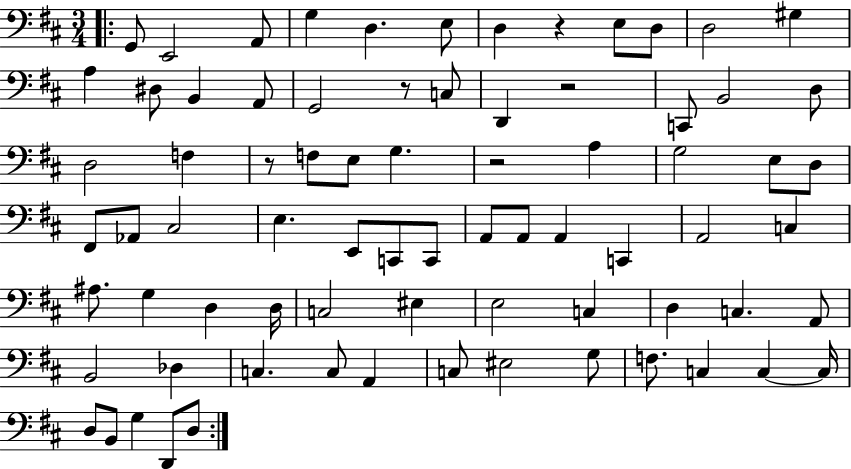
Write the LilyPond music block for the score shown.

{
  \clef bass
  \numericTimeSignature
  \time 3/4
  \key d \major
  \repeat volta 2 { \bar ".|:" g,8 e,2 a,8 | g4 d4. e8 | d4 r4 e8 d8 | d2 gis4 | \break a4 dis8 b,4 a,8 | g,2 r8 c8 | d,4 r2 | c,8 b,2 d8 | \break d2 f4 | r8 f8 e8 g4. | r2 a4 | g2 e8 d8 | \break fis,8 aes,8 cis2 | e4. e,8 c,8 c,8 | a,8 a,8 a,4 c,4 | a,2 c4 | \break ais8. g4 d4 d16 | c2 eis4 | e2 c4 | d4 c4. a,8 | \break b,2 des4 | c4. c8 a,4 | c8 eis2 g8 | f8. c4 c4~ c16 | \break d8 b,8 g4 d,8 d8 | }
}